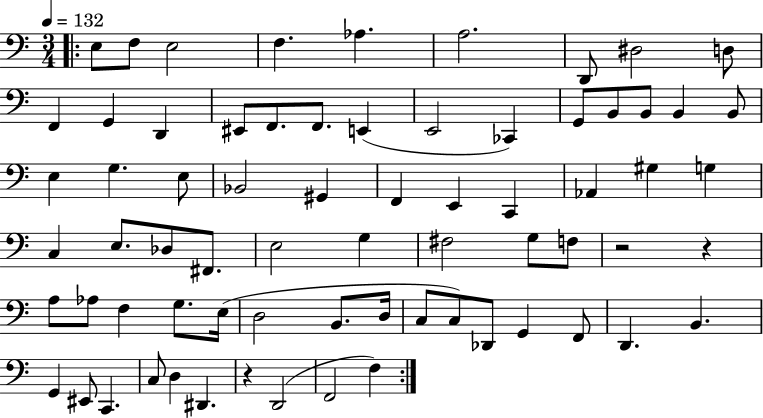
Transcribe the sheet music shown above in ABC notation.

X:1
T:
M:3/4
L:1/8
Q:1/4=132
K:C clef=bass
|: E, F, E,4 | F,3 _A,3 | A,6 | D,, ^D,4 =D, |
F,,2 G,,2 D,,2 | ^E,, F,,3/2 F,,3/2 (=E,,2 | E,,4 _C,,2) | G,, B,, B,, B,,2 B,, |
E,2 G,3 E, | _B,,4 ^G,,2 | F,,2 E,,2 C,,2 | _A,,2 ^G,2 =G,2 |
C,2 E,3/2 _D, ^F,,3/2 | E,4 G,2 | ^F,4 G, =F, | z4 z2 |
A, _A, F,2 G,3/2 (E,/2 | D,4 B,,3/2 D,/2 | C, C,) _D,, G,,2 F,, | D,,3 B,,3 |
G,,2 ^E,, C,,3 | C, D,2 ^D,,3 | z2 (D,,4 | F,,4 F,2) :|